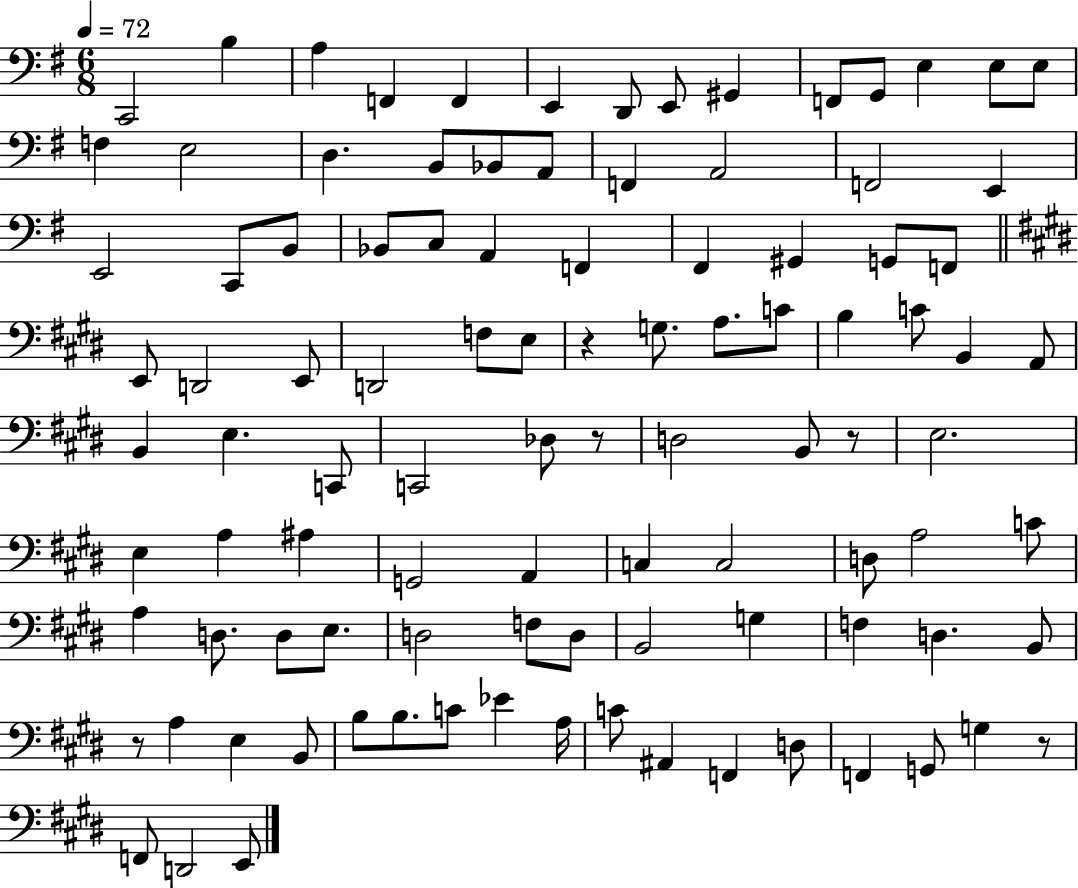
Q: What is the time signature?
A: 6/8